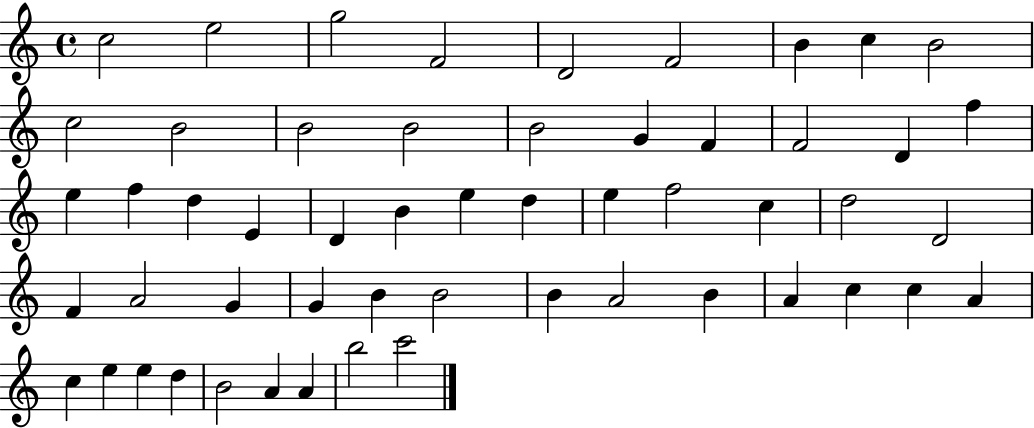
{
  \clef treble
  \time 4/4
  \defaultTimeSignature
  \key c \major
  c''2 e''2 | g''2 f'2 | d'2 f'2 | b'4 c''4 b'2 | \break c''2 b'2 | b'2 b'2 | b'2 g'4 f'4 | f'2 d'4 f''4 | \break e''4 f''4 d''4 e'4 | d'4 b'4 e''4 d''4 | e''4 f''2 c''4 | d''2 d'2 | \break f'4 a'2 g'4 | g'4 b'4 b'2 | b'4 a'2 b'4 | a'4 c''4 c''4 a'4 | \break c''4 e''4 e''4 d''4 | b'2 a'4 a'4 | b''2 c'''2 | \bar "|."
}